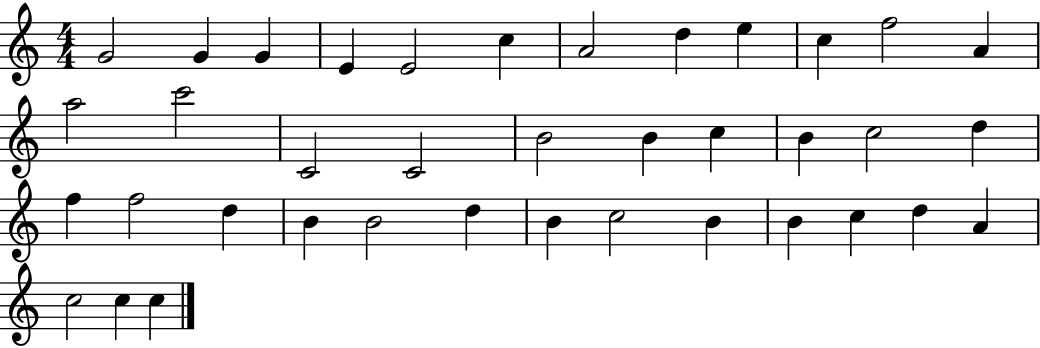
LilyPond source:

{
  \clef treble
  \numericTimeSignature
  \time 4/4
  \key c \major
  g'2 g'4 g'4 | e'4 e'2 c''4 | a'2 d''4 e''4 | c''4 f''2 a'4 | \break a''2 c'''2 | c'2 c'2 | b'2 b'4 c''4 | b'4 c''2 d''4 | \break f''4 f''2 d''4 | b'4 b'2 d''4 | b'4 c''2 b'4 | b'4 c''4 d''4 a'4 | \break c''2 c''4 c''4 | \bar "|."
}